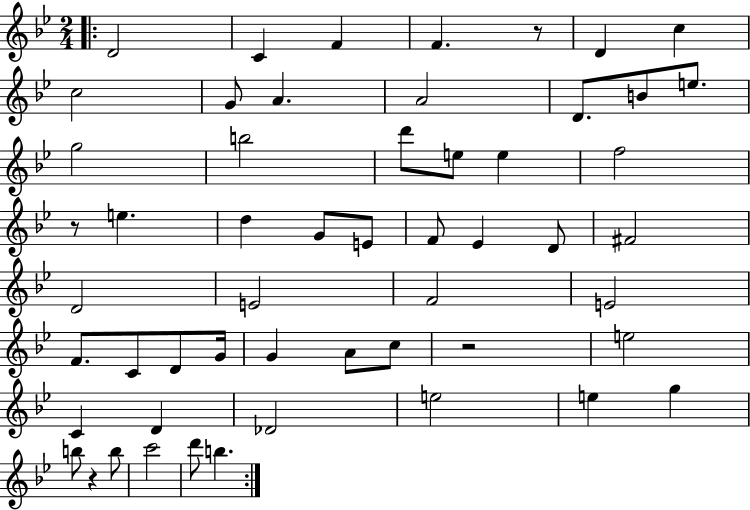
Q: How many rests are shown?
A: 4